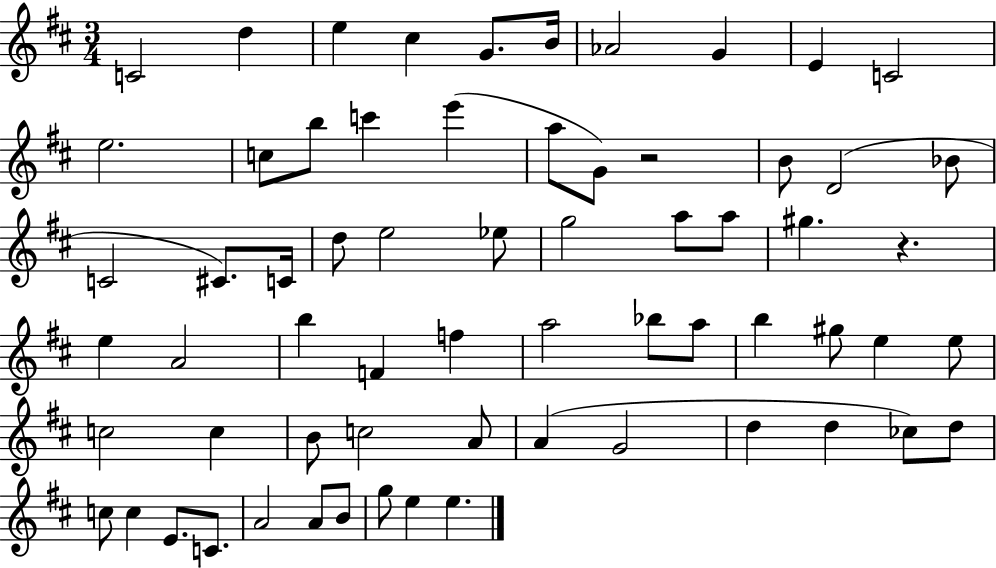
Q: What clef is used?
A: treble